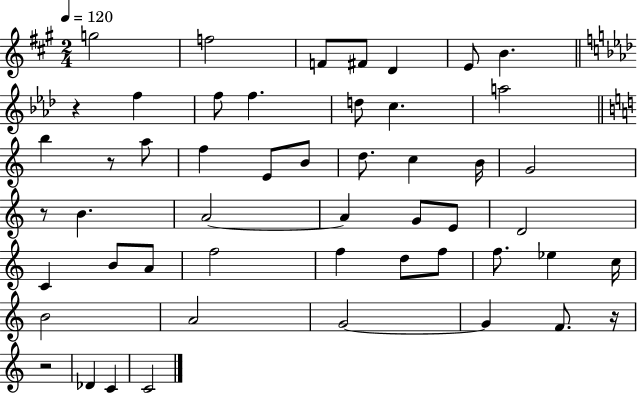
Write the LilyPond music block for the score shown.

{
  \clef treble
  \numericTimeSignature
  \time 2/4
  \key a \major
  \tempo 4 = 120
  g''2 | f''2 | f'8 fis'8 d'4 | e'8 b'4. | \break \bar "||" \break \key f \minor r4 f''4 | f''8 f''4. | d''8 c''4. | a''2 | \break \bar "||" \break \key a \minor b''4 r8 a''8 | f''4 e'8 b'8 | d''8. c''4 b'16 | g'2 | \break r8 b'4. | a'2~ | a'4 g'8 e'8 | d'2 | \break c'4 b'8 a'8 | f''2 | f''4 d''8 f''8 | f''8. ees''4 c''16 | \break b'2 | a'2 | g'2~ | g'4 f'8. r16 | \break r2 | des'4 c'4 | c'2 | \bar "|."
}